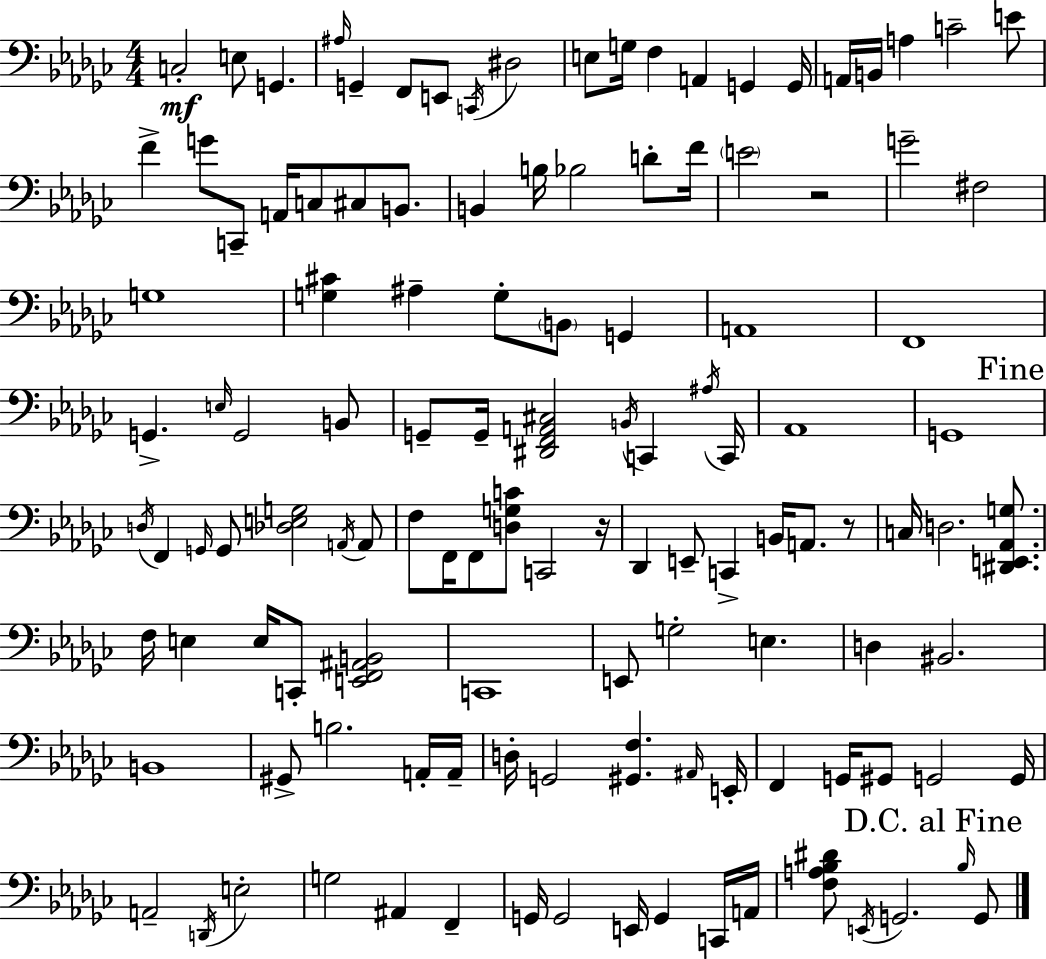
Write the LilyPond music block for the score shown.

{
  \clef bass
  \numericTimeSignature
  \time 4/4
  \key ees \minor
  c2-.\mf e8 g,4. | \grace { ais16 } g,4-- f,8 e,8 \acciaccatura { c,16 } dis2 | e8 g16 f4 a,4 g,4 g,16 | a,16 b,16 a4 c'2-- e'8 | \break f'4-> g'8 c,8-- a,16 c8 cis8 b,8. | b,4 b16 bes2 d'8-. f'16 | \parenthesize e'2 r2 | g'2-- fis2 | \break g1 | <g cis'>4 ais4-- g8-. \parenthesize b,8 g,4 | a,1 | f,1 | \break g,4.-> \grace { e16 } g,2 b,8 | g,8-- g,16-- <dis, f, a, cis>2 \acciaccatura { b,16 } c,4 \acciaccatura { ais16 } c,16 | aes,1 | g,1 | \break \once \override Score.RehearsalMark.break-visibility = #begin-of-line-invisible \once \override Score.RehearsalMark.self-alignment-X = #RIGHT \mark "Fine" \acciaccatura { d16 } f,4 \grace { g,16 } g,8 <des e g>2 \acciaccatura { a,16 } a,8 | f8 f,16 f,8 <d g c'>8 c,2 r16 | des,4 e,8-- c,4-> b,16 a,8. r8 | c16 d2. <dis, e, aes, g>8. | \break f16 e4 e16 c,8-. <e, f, ais, b,>2 | c,1 | e,8 g2-. e4. | d4 bis,2. | \break b,1 | gis,8-> b2. a,16-. a,16-- | d16-. g,2 <gis, f>4. \grace { ais,16 } e,16-. | f,4 g,16 gis,8 g,2 g,16 | \break a,2-- \acciaccatura { d,16 } e2-. | g2 ais,4 f,4-- | g,16 g,2 e,16 g,4 c,16 a,16 | <f a bes dis'>8 \acciaccatura { e,16 } g,2. \grace { bes16 } g,8 | \break \once \override Score.RehearsalMark.break-visibility = #begin-of-line-invisible \once \override Score.RehearsalMark.self-alignment-X = #RIGHT \mark "D.C. al Fine" \bar "|."
}